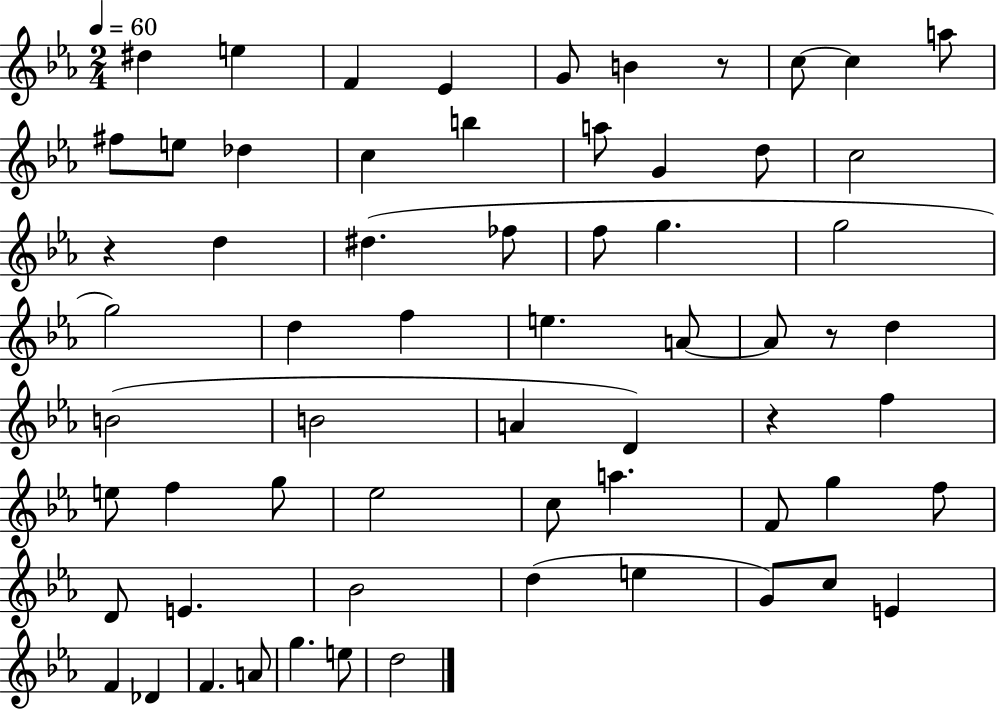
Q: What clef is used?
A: treble